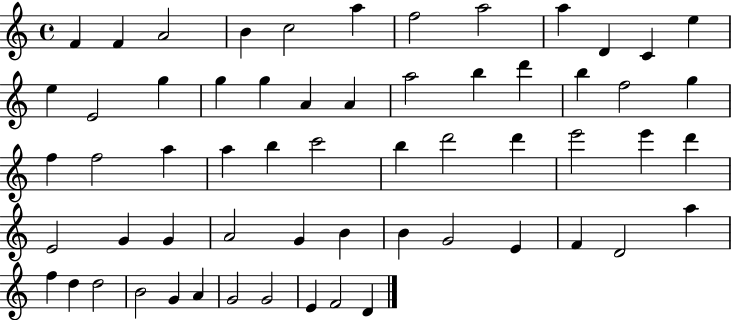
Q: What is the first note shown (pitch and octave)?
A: F4